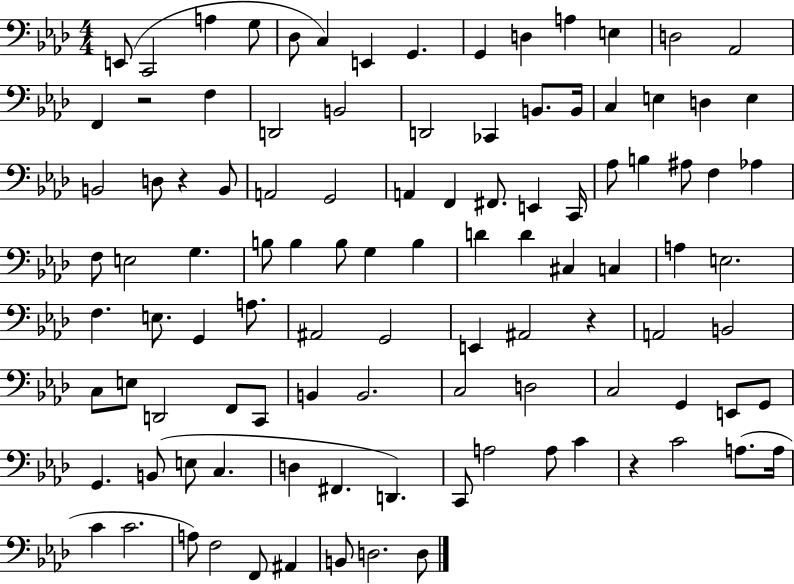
{
  \clef bass
  \numericTimeSignature
  \time 4/4
  \key aes \major
  e,8( c,2 a4 g8 | des8 c4) e,4 g,4. | g,4 d4 a4 e4 | d2 aes,2 | \break f,4 r2 f4 | d,2 b,2 | d,2 ces,4 b,8. b,16 | c4 e4 d4 e4 | \break b,2 d8 r4 b,8 | a,2 g,2 | a,4 f,4 fis,8. e,4 c,16 | aes8 b4 ais8 f4 aes4 | \break f8 e2 g4. | b8 b4 b8 g4 b4 | d'4 d'4 cis4 c4 | a4 e2. | \break f4. e8. g,4 a8. | ais,2 g,2 | e,4 ais,2 r4 | a,2 b,2 | \break c8 e8 d,2 f,8 c,8 | b,4 b,2. | c2 d2 | c2 g,4 e,8 g,8 | \break g,4. b,8( e8 c4. | d4 fis,4. d,4.) | c,8 a2 a8 c'4 | r4 c'2 a8.( a16 | \break c'4 c'2. | a8) f2 f,8 ais,4 | b,8 d2. d8 | \bar "|."
}